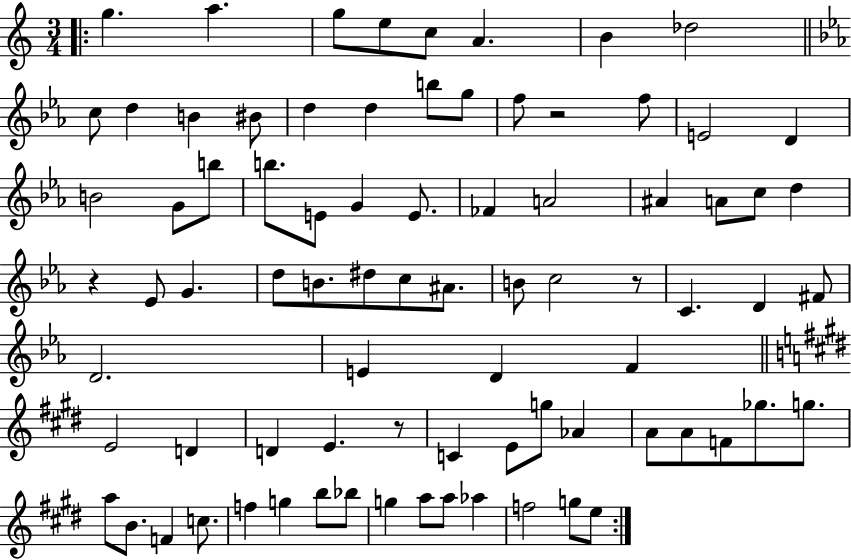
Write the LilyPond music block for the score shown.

{
  \clef treble
  \numericTimeSignature
  \time 3/4
  \key c \major
  \repeat volta 2 { \bar ".|:" g''4. a''4. | g''8 e''8 c''8 a'4. | b'4 des''2 | \bar "||" \break \key ees \major c''8 d''4 b'4 bis'8 | d''4 d''4 b''8 g''8 | f''8 r2 f''8 | e'2 d'4 | \break b'2 g'8 b''8 | b''8. e'8 g'4 e'8. | fes'4 a'2 | ais'4 a'8 c''8 d''4 | \break r4 ees'8 g'4. | d''8 b'8. dis''8 c''8 ais'8. | b'8 c''2 r8 | c'4. d'4 fis'8 | \break d'2. | e'4 d'4 f'4 | \bar "||" \break \key e \major e'2 d'4 | d'4 e'4. r8 | c'4 e'8 g''8 aes'4 | a'8 a'8 f'8 ges''8. g''8. | \break a''8 b'8. f'4 c''8. | f''4 g''4 b''8 bes''8 | g''4 a''8 a''8 aes''4 | f''2 g''8 e''8 | \break }
}